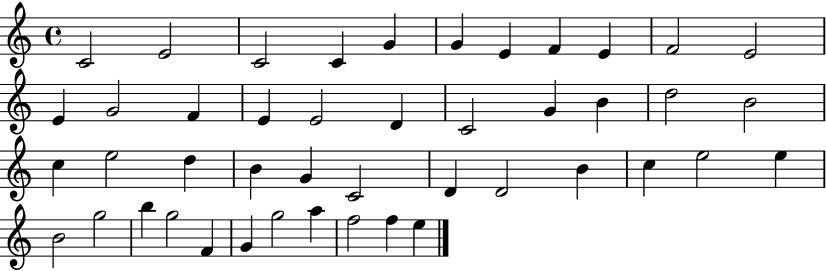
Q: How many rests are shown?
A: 0